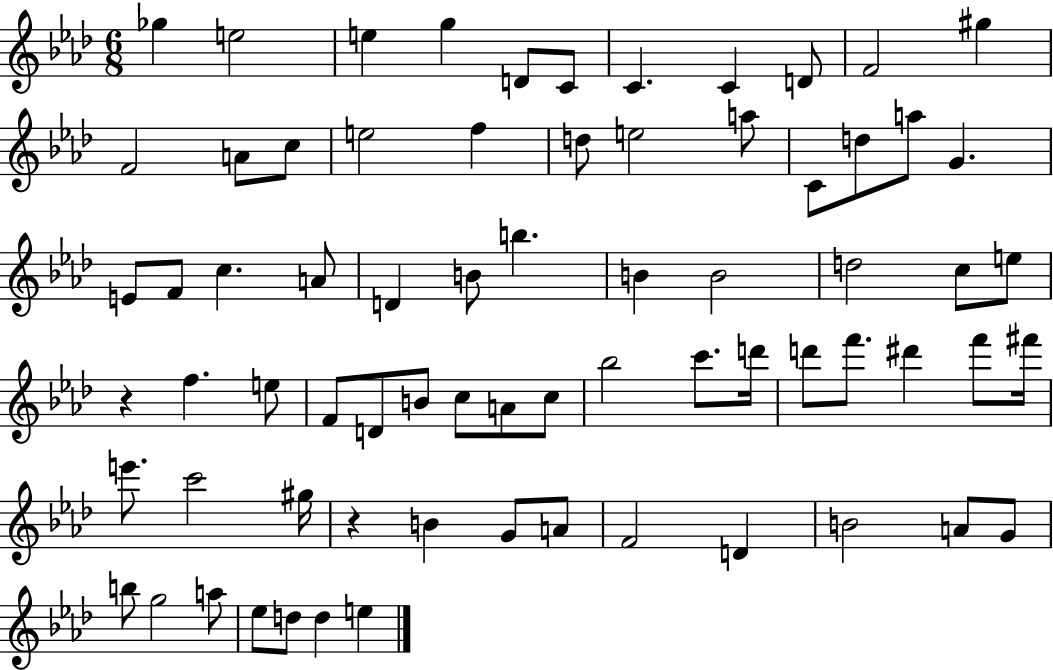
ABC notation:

X:1
T:
M:6/8
L:1/8
K:Ab
_g2 =e4 | =e2 g2 =D C | C3 C2 =D | F4 ^g2 |
F4 =A c | =e4 f2 | =d =e4 =a | C =d =a G3 |
=E F c3 =A | =D2 =B =b3 | =B2 =B4 | =d4 c =e |
z2 f3 =e | F =D =B c =A c | b4 c'3/2 =d'/2 | =d' f'3/2 ^d'2 f' ^f'/2 |
=e'3/2 c'4 ^g/2 | z2 =B2 G =A | F4 =D2 | =B4 =A G |
=b g4 =a | e =d =d2 =e2 |]